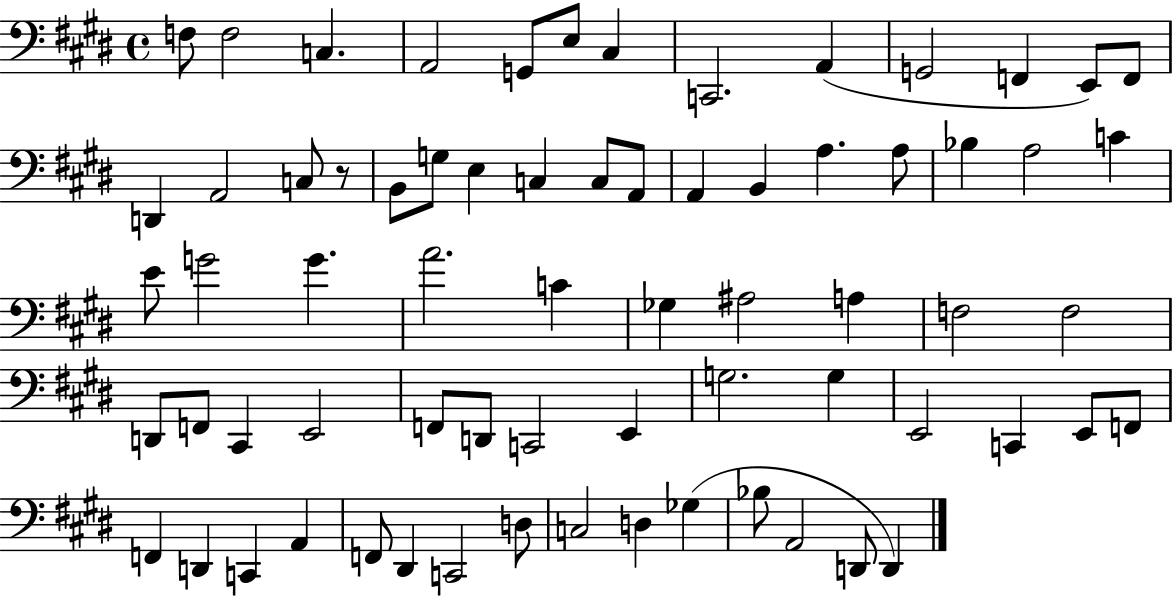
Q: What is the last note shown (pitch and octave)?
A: D2